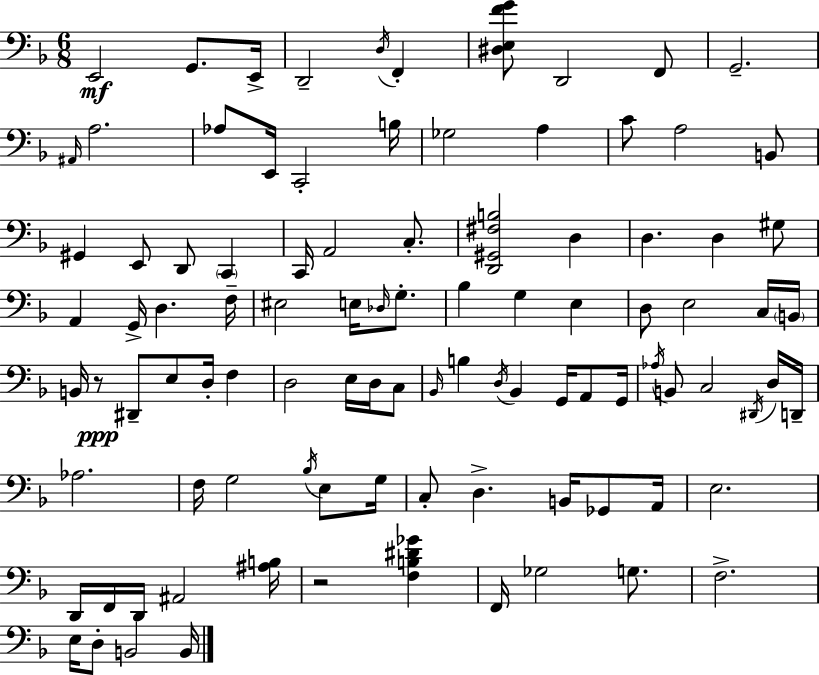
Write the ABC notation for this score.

X:1
T:
M:6/8
L:1/8
K:F clef=bass
!mf!E,,4 G,,3/2 !accent!E,,/2 | !tenuto!D,,4 {/D,/2} .F,,2 | [^D,E,FG] =D,,4 F,, | !tenuto!G,,6 |
{^A,,/2} =A,6 | _A, E,,/2 .C,,4 =B,/2 | _G,4 A,2 | C A,4 =B,, |
^G,,2 E,, D,, C,,2 | C,,/2 A,,4 .C,3/2 | [D,,^G,,^F,=B,]4 D,2 | D,3 D,2 ^G, |
A,,2 !accent!G,,/2 D,3 !tenuto!F,/2 | ^E,4 =E,/2 {_D,/2} .G,3/2 | B,2 G,2 E,2 | D, E,4 C,/2 =B,,/2 |
=B,,/2 !ppp!z !tenuto!^D,, E, .=D,/2 F,2 | D,4 E,/2 D,/2 C, | {B,,/2} =B,2 {/D,/2} _B,,2 G,,/2 A,, G,,/2 | {/_A,/2} =B,, C,4 {/^D,,/2} =D,/2 !tenuto!=D,,/2 |
_A,6 | F,/2 G,4 {/B,/2} E, G,/2 | .C, !accent!D,3 =B,,/2 _G,, A,,/2 | E,6 |
D,,/2 F,,/2 D,,/2 ^A,,4 [^A,=B,]/2 | z4 [F,=B,^D_G]2 | F,,/2 _G,4 =G,3/2 | !accent!F,6 |
E,/2 .D, =B,,4 =B,,/2 |]